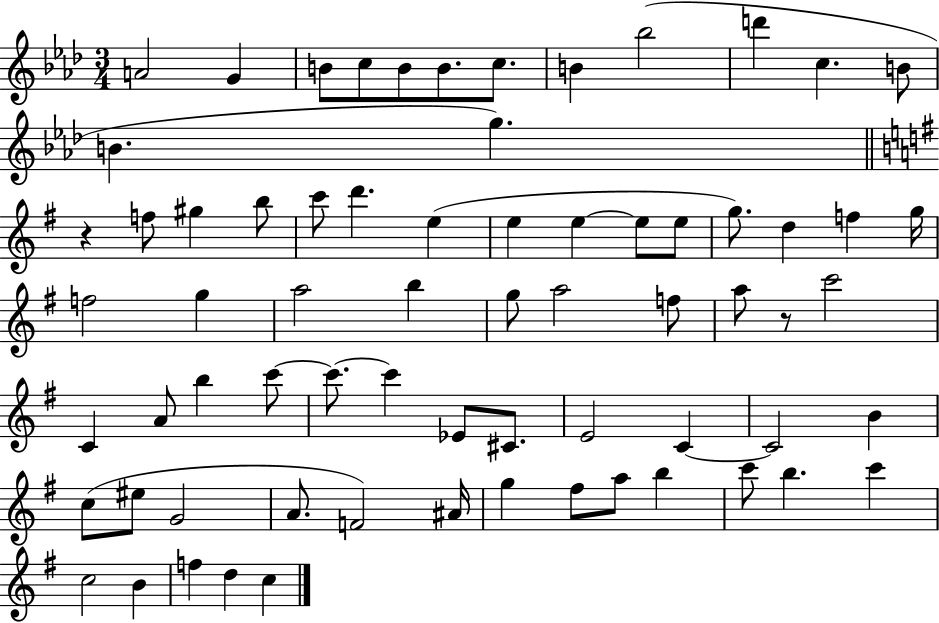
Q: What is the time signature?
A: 3/4